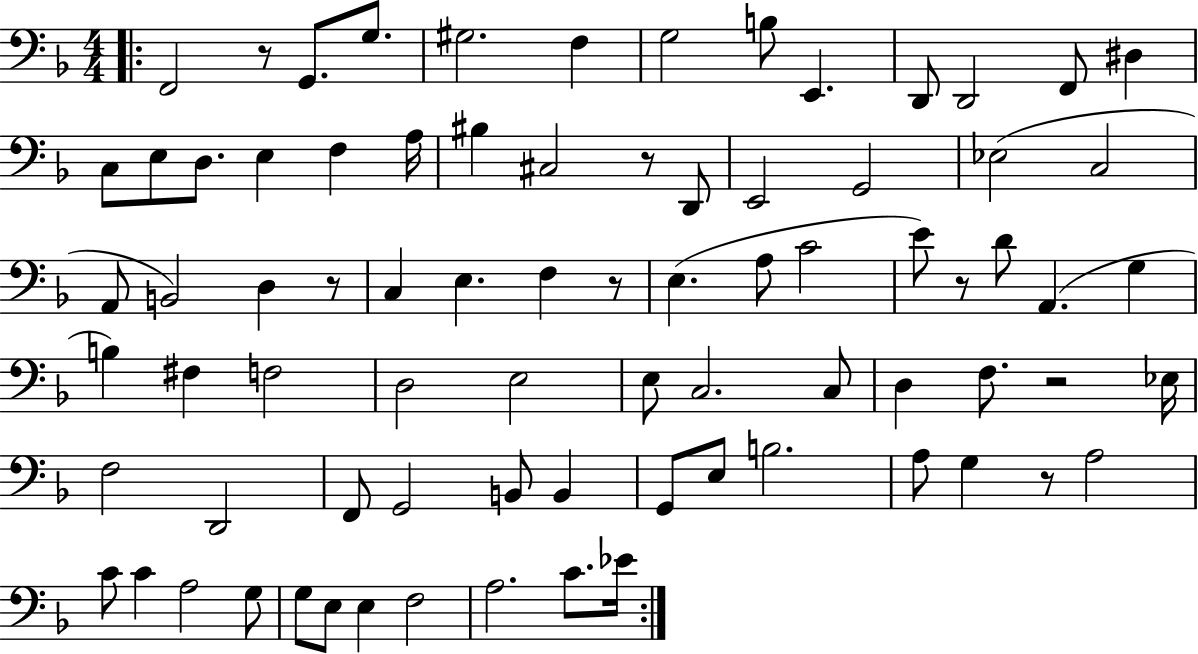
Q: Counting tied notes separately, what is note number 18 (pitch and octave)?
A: A3